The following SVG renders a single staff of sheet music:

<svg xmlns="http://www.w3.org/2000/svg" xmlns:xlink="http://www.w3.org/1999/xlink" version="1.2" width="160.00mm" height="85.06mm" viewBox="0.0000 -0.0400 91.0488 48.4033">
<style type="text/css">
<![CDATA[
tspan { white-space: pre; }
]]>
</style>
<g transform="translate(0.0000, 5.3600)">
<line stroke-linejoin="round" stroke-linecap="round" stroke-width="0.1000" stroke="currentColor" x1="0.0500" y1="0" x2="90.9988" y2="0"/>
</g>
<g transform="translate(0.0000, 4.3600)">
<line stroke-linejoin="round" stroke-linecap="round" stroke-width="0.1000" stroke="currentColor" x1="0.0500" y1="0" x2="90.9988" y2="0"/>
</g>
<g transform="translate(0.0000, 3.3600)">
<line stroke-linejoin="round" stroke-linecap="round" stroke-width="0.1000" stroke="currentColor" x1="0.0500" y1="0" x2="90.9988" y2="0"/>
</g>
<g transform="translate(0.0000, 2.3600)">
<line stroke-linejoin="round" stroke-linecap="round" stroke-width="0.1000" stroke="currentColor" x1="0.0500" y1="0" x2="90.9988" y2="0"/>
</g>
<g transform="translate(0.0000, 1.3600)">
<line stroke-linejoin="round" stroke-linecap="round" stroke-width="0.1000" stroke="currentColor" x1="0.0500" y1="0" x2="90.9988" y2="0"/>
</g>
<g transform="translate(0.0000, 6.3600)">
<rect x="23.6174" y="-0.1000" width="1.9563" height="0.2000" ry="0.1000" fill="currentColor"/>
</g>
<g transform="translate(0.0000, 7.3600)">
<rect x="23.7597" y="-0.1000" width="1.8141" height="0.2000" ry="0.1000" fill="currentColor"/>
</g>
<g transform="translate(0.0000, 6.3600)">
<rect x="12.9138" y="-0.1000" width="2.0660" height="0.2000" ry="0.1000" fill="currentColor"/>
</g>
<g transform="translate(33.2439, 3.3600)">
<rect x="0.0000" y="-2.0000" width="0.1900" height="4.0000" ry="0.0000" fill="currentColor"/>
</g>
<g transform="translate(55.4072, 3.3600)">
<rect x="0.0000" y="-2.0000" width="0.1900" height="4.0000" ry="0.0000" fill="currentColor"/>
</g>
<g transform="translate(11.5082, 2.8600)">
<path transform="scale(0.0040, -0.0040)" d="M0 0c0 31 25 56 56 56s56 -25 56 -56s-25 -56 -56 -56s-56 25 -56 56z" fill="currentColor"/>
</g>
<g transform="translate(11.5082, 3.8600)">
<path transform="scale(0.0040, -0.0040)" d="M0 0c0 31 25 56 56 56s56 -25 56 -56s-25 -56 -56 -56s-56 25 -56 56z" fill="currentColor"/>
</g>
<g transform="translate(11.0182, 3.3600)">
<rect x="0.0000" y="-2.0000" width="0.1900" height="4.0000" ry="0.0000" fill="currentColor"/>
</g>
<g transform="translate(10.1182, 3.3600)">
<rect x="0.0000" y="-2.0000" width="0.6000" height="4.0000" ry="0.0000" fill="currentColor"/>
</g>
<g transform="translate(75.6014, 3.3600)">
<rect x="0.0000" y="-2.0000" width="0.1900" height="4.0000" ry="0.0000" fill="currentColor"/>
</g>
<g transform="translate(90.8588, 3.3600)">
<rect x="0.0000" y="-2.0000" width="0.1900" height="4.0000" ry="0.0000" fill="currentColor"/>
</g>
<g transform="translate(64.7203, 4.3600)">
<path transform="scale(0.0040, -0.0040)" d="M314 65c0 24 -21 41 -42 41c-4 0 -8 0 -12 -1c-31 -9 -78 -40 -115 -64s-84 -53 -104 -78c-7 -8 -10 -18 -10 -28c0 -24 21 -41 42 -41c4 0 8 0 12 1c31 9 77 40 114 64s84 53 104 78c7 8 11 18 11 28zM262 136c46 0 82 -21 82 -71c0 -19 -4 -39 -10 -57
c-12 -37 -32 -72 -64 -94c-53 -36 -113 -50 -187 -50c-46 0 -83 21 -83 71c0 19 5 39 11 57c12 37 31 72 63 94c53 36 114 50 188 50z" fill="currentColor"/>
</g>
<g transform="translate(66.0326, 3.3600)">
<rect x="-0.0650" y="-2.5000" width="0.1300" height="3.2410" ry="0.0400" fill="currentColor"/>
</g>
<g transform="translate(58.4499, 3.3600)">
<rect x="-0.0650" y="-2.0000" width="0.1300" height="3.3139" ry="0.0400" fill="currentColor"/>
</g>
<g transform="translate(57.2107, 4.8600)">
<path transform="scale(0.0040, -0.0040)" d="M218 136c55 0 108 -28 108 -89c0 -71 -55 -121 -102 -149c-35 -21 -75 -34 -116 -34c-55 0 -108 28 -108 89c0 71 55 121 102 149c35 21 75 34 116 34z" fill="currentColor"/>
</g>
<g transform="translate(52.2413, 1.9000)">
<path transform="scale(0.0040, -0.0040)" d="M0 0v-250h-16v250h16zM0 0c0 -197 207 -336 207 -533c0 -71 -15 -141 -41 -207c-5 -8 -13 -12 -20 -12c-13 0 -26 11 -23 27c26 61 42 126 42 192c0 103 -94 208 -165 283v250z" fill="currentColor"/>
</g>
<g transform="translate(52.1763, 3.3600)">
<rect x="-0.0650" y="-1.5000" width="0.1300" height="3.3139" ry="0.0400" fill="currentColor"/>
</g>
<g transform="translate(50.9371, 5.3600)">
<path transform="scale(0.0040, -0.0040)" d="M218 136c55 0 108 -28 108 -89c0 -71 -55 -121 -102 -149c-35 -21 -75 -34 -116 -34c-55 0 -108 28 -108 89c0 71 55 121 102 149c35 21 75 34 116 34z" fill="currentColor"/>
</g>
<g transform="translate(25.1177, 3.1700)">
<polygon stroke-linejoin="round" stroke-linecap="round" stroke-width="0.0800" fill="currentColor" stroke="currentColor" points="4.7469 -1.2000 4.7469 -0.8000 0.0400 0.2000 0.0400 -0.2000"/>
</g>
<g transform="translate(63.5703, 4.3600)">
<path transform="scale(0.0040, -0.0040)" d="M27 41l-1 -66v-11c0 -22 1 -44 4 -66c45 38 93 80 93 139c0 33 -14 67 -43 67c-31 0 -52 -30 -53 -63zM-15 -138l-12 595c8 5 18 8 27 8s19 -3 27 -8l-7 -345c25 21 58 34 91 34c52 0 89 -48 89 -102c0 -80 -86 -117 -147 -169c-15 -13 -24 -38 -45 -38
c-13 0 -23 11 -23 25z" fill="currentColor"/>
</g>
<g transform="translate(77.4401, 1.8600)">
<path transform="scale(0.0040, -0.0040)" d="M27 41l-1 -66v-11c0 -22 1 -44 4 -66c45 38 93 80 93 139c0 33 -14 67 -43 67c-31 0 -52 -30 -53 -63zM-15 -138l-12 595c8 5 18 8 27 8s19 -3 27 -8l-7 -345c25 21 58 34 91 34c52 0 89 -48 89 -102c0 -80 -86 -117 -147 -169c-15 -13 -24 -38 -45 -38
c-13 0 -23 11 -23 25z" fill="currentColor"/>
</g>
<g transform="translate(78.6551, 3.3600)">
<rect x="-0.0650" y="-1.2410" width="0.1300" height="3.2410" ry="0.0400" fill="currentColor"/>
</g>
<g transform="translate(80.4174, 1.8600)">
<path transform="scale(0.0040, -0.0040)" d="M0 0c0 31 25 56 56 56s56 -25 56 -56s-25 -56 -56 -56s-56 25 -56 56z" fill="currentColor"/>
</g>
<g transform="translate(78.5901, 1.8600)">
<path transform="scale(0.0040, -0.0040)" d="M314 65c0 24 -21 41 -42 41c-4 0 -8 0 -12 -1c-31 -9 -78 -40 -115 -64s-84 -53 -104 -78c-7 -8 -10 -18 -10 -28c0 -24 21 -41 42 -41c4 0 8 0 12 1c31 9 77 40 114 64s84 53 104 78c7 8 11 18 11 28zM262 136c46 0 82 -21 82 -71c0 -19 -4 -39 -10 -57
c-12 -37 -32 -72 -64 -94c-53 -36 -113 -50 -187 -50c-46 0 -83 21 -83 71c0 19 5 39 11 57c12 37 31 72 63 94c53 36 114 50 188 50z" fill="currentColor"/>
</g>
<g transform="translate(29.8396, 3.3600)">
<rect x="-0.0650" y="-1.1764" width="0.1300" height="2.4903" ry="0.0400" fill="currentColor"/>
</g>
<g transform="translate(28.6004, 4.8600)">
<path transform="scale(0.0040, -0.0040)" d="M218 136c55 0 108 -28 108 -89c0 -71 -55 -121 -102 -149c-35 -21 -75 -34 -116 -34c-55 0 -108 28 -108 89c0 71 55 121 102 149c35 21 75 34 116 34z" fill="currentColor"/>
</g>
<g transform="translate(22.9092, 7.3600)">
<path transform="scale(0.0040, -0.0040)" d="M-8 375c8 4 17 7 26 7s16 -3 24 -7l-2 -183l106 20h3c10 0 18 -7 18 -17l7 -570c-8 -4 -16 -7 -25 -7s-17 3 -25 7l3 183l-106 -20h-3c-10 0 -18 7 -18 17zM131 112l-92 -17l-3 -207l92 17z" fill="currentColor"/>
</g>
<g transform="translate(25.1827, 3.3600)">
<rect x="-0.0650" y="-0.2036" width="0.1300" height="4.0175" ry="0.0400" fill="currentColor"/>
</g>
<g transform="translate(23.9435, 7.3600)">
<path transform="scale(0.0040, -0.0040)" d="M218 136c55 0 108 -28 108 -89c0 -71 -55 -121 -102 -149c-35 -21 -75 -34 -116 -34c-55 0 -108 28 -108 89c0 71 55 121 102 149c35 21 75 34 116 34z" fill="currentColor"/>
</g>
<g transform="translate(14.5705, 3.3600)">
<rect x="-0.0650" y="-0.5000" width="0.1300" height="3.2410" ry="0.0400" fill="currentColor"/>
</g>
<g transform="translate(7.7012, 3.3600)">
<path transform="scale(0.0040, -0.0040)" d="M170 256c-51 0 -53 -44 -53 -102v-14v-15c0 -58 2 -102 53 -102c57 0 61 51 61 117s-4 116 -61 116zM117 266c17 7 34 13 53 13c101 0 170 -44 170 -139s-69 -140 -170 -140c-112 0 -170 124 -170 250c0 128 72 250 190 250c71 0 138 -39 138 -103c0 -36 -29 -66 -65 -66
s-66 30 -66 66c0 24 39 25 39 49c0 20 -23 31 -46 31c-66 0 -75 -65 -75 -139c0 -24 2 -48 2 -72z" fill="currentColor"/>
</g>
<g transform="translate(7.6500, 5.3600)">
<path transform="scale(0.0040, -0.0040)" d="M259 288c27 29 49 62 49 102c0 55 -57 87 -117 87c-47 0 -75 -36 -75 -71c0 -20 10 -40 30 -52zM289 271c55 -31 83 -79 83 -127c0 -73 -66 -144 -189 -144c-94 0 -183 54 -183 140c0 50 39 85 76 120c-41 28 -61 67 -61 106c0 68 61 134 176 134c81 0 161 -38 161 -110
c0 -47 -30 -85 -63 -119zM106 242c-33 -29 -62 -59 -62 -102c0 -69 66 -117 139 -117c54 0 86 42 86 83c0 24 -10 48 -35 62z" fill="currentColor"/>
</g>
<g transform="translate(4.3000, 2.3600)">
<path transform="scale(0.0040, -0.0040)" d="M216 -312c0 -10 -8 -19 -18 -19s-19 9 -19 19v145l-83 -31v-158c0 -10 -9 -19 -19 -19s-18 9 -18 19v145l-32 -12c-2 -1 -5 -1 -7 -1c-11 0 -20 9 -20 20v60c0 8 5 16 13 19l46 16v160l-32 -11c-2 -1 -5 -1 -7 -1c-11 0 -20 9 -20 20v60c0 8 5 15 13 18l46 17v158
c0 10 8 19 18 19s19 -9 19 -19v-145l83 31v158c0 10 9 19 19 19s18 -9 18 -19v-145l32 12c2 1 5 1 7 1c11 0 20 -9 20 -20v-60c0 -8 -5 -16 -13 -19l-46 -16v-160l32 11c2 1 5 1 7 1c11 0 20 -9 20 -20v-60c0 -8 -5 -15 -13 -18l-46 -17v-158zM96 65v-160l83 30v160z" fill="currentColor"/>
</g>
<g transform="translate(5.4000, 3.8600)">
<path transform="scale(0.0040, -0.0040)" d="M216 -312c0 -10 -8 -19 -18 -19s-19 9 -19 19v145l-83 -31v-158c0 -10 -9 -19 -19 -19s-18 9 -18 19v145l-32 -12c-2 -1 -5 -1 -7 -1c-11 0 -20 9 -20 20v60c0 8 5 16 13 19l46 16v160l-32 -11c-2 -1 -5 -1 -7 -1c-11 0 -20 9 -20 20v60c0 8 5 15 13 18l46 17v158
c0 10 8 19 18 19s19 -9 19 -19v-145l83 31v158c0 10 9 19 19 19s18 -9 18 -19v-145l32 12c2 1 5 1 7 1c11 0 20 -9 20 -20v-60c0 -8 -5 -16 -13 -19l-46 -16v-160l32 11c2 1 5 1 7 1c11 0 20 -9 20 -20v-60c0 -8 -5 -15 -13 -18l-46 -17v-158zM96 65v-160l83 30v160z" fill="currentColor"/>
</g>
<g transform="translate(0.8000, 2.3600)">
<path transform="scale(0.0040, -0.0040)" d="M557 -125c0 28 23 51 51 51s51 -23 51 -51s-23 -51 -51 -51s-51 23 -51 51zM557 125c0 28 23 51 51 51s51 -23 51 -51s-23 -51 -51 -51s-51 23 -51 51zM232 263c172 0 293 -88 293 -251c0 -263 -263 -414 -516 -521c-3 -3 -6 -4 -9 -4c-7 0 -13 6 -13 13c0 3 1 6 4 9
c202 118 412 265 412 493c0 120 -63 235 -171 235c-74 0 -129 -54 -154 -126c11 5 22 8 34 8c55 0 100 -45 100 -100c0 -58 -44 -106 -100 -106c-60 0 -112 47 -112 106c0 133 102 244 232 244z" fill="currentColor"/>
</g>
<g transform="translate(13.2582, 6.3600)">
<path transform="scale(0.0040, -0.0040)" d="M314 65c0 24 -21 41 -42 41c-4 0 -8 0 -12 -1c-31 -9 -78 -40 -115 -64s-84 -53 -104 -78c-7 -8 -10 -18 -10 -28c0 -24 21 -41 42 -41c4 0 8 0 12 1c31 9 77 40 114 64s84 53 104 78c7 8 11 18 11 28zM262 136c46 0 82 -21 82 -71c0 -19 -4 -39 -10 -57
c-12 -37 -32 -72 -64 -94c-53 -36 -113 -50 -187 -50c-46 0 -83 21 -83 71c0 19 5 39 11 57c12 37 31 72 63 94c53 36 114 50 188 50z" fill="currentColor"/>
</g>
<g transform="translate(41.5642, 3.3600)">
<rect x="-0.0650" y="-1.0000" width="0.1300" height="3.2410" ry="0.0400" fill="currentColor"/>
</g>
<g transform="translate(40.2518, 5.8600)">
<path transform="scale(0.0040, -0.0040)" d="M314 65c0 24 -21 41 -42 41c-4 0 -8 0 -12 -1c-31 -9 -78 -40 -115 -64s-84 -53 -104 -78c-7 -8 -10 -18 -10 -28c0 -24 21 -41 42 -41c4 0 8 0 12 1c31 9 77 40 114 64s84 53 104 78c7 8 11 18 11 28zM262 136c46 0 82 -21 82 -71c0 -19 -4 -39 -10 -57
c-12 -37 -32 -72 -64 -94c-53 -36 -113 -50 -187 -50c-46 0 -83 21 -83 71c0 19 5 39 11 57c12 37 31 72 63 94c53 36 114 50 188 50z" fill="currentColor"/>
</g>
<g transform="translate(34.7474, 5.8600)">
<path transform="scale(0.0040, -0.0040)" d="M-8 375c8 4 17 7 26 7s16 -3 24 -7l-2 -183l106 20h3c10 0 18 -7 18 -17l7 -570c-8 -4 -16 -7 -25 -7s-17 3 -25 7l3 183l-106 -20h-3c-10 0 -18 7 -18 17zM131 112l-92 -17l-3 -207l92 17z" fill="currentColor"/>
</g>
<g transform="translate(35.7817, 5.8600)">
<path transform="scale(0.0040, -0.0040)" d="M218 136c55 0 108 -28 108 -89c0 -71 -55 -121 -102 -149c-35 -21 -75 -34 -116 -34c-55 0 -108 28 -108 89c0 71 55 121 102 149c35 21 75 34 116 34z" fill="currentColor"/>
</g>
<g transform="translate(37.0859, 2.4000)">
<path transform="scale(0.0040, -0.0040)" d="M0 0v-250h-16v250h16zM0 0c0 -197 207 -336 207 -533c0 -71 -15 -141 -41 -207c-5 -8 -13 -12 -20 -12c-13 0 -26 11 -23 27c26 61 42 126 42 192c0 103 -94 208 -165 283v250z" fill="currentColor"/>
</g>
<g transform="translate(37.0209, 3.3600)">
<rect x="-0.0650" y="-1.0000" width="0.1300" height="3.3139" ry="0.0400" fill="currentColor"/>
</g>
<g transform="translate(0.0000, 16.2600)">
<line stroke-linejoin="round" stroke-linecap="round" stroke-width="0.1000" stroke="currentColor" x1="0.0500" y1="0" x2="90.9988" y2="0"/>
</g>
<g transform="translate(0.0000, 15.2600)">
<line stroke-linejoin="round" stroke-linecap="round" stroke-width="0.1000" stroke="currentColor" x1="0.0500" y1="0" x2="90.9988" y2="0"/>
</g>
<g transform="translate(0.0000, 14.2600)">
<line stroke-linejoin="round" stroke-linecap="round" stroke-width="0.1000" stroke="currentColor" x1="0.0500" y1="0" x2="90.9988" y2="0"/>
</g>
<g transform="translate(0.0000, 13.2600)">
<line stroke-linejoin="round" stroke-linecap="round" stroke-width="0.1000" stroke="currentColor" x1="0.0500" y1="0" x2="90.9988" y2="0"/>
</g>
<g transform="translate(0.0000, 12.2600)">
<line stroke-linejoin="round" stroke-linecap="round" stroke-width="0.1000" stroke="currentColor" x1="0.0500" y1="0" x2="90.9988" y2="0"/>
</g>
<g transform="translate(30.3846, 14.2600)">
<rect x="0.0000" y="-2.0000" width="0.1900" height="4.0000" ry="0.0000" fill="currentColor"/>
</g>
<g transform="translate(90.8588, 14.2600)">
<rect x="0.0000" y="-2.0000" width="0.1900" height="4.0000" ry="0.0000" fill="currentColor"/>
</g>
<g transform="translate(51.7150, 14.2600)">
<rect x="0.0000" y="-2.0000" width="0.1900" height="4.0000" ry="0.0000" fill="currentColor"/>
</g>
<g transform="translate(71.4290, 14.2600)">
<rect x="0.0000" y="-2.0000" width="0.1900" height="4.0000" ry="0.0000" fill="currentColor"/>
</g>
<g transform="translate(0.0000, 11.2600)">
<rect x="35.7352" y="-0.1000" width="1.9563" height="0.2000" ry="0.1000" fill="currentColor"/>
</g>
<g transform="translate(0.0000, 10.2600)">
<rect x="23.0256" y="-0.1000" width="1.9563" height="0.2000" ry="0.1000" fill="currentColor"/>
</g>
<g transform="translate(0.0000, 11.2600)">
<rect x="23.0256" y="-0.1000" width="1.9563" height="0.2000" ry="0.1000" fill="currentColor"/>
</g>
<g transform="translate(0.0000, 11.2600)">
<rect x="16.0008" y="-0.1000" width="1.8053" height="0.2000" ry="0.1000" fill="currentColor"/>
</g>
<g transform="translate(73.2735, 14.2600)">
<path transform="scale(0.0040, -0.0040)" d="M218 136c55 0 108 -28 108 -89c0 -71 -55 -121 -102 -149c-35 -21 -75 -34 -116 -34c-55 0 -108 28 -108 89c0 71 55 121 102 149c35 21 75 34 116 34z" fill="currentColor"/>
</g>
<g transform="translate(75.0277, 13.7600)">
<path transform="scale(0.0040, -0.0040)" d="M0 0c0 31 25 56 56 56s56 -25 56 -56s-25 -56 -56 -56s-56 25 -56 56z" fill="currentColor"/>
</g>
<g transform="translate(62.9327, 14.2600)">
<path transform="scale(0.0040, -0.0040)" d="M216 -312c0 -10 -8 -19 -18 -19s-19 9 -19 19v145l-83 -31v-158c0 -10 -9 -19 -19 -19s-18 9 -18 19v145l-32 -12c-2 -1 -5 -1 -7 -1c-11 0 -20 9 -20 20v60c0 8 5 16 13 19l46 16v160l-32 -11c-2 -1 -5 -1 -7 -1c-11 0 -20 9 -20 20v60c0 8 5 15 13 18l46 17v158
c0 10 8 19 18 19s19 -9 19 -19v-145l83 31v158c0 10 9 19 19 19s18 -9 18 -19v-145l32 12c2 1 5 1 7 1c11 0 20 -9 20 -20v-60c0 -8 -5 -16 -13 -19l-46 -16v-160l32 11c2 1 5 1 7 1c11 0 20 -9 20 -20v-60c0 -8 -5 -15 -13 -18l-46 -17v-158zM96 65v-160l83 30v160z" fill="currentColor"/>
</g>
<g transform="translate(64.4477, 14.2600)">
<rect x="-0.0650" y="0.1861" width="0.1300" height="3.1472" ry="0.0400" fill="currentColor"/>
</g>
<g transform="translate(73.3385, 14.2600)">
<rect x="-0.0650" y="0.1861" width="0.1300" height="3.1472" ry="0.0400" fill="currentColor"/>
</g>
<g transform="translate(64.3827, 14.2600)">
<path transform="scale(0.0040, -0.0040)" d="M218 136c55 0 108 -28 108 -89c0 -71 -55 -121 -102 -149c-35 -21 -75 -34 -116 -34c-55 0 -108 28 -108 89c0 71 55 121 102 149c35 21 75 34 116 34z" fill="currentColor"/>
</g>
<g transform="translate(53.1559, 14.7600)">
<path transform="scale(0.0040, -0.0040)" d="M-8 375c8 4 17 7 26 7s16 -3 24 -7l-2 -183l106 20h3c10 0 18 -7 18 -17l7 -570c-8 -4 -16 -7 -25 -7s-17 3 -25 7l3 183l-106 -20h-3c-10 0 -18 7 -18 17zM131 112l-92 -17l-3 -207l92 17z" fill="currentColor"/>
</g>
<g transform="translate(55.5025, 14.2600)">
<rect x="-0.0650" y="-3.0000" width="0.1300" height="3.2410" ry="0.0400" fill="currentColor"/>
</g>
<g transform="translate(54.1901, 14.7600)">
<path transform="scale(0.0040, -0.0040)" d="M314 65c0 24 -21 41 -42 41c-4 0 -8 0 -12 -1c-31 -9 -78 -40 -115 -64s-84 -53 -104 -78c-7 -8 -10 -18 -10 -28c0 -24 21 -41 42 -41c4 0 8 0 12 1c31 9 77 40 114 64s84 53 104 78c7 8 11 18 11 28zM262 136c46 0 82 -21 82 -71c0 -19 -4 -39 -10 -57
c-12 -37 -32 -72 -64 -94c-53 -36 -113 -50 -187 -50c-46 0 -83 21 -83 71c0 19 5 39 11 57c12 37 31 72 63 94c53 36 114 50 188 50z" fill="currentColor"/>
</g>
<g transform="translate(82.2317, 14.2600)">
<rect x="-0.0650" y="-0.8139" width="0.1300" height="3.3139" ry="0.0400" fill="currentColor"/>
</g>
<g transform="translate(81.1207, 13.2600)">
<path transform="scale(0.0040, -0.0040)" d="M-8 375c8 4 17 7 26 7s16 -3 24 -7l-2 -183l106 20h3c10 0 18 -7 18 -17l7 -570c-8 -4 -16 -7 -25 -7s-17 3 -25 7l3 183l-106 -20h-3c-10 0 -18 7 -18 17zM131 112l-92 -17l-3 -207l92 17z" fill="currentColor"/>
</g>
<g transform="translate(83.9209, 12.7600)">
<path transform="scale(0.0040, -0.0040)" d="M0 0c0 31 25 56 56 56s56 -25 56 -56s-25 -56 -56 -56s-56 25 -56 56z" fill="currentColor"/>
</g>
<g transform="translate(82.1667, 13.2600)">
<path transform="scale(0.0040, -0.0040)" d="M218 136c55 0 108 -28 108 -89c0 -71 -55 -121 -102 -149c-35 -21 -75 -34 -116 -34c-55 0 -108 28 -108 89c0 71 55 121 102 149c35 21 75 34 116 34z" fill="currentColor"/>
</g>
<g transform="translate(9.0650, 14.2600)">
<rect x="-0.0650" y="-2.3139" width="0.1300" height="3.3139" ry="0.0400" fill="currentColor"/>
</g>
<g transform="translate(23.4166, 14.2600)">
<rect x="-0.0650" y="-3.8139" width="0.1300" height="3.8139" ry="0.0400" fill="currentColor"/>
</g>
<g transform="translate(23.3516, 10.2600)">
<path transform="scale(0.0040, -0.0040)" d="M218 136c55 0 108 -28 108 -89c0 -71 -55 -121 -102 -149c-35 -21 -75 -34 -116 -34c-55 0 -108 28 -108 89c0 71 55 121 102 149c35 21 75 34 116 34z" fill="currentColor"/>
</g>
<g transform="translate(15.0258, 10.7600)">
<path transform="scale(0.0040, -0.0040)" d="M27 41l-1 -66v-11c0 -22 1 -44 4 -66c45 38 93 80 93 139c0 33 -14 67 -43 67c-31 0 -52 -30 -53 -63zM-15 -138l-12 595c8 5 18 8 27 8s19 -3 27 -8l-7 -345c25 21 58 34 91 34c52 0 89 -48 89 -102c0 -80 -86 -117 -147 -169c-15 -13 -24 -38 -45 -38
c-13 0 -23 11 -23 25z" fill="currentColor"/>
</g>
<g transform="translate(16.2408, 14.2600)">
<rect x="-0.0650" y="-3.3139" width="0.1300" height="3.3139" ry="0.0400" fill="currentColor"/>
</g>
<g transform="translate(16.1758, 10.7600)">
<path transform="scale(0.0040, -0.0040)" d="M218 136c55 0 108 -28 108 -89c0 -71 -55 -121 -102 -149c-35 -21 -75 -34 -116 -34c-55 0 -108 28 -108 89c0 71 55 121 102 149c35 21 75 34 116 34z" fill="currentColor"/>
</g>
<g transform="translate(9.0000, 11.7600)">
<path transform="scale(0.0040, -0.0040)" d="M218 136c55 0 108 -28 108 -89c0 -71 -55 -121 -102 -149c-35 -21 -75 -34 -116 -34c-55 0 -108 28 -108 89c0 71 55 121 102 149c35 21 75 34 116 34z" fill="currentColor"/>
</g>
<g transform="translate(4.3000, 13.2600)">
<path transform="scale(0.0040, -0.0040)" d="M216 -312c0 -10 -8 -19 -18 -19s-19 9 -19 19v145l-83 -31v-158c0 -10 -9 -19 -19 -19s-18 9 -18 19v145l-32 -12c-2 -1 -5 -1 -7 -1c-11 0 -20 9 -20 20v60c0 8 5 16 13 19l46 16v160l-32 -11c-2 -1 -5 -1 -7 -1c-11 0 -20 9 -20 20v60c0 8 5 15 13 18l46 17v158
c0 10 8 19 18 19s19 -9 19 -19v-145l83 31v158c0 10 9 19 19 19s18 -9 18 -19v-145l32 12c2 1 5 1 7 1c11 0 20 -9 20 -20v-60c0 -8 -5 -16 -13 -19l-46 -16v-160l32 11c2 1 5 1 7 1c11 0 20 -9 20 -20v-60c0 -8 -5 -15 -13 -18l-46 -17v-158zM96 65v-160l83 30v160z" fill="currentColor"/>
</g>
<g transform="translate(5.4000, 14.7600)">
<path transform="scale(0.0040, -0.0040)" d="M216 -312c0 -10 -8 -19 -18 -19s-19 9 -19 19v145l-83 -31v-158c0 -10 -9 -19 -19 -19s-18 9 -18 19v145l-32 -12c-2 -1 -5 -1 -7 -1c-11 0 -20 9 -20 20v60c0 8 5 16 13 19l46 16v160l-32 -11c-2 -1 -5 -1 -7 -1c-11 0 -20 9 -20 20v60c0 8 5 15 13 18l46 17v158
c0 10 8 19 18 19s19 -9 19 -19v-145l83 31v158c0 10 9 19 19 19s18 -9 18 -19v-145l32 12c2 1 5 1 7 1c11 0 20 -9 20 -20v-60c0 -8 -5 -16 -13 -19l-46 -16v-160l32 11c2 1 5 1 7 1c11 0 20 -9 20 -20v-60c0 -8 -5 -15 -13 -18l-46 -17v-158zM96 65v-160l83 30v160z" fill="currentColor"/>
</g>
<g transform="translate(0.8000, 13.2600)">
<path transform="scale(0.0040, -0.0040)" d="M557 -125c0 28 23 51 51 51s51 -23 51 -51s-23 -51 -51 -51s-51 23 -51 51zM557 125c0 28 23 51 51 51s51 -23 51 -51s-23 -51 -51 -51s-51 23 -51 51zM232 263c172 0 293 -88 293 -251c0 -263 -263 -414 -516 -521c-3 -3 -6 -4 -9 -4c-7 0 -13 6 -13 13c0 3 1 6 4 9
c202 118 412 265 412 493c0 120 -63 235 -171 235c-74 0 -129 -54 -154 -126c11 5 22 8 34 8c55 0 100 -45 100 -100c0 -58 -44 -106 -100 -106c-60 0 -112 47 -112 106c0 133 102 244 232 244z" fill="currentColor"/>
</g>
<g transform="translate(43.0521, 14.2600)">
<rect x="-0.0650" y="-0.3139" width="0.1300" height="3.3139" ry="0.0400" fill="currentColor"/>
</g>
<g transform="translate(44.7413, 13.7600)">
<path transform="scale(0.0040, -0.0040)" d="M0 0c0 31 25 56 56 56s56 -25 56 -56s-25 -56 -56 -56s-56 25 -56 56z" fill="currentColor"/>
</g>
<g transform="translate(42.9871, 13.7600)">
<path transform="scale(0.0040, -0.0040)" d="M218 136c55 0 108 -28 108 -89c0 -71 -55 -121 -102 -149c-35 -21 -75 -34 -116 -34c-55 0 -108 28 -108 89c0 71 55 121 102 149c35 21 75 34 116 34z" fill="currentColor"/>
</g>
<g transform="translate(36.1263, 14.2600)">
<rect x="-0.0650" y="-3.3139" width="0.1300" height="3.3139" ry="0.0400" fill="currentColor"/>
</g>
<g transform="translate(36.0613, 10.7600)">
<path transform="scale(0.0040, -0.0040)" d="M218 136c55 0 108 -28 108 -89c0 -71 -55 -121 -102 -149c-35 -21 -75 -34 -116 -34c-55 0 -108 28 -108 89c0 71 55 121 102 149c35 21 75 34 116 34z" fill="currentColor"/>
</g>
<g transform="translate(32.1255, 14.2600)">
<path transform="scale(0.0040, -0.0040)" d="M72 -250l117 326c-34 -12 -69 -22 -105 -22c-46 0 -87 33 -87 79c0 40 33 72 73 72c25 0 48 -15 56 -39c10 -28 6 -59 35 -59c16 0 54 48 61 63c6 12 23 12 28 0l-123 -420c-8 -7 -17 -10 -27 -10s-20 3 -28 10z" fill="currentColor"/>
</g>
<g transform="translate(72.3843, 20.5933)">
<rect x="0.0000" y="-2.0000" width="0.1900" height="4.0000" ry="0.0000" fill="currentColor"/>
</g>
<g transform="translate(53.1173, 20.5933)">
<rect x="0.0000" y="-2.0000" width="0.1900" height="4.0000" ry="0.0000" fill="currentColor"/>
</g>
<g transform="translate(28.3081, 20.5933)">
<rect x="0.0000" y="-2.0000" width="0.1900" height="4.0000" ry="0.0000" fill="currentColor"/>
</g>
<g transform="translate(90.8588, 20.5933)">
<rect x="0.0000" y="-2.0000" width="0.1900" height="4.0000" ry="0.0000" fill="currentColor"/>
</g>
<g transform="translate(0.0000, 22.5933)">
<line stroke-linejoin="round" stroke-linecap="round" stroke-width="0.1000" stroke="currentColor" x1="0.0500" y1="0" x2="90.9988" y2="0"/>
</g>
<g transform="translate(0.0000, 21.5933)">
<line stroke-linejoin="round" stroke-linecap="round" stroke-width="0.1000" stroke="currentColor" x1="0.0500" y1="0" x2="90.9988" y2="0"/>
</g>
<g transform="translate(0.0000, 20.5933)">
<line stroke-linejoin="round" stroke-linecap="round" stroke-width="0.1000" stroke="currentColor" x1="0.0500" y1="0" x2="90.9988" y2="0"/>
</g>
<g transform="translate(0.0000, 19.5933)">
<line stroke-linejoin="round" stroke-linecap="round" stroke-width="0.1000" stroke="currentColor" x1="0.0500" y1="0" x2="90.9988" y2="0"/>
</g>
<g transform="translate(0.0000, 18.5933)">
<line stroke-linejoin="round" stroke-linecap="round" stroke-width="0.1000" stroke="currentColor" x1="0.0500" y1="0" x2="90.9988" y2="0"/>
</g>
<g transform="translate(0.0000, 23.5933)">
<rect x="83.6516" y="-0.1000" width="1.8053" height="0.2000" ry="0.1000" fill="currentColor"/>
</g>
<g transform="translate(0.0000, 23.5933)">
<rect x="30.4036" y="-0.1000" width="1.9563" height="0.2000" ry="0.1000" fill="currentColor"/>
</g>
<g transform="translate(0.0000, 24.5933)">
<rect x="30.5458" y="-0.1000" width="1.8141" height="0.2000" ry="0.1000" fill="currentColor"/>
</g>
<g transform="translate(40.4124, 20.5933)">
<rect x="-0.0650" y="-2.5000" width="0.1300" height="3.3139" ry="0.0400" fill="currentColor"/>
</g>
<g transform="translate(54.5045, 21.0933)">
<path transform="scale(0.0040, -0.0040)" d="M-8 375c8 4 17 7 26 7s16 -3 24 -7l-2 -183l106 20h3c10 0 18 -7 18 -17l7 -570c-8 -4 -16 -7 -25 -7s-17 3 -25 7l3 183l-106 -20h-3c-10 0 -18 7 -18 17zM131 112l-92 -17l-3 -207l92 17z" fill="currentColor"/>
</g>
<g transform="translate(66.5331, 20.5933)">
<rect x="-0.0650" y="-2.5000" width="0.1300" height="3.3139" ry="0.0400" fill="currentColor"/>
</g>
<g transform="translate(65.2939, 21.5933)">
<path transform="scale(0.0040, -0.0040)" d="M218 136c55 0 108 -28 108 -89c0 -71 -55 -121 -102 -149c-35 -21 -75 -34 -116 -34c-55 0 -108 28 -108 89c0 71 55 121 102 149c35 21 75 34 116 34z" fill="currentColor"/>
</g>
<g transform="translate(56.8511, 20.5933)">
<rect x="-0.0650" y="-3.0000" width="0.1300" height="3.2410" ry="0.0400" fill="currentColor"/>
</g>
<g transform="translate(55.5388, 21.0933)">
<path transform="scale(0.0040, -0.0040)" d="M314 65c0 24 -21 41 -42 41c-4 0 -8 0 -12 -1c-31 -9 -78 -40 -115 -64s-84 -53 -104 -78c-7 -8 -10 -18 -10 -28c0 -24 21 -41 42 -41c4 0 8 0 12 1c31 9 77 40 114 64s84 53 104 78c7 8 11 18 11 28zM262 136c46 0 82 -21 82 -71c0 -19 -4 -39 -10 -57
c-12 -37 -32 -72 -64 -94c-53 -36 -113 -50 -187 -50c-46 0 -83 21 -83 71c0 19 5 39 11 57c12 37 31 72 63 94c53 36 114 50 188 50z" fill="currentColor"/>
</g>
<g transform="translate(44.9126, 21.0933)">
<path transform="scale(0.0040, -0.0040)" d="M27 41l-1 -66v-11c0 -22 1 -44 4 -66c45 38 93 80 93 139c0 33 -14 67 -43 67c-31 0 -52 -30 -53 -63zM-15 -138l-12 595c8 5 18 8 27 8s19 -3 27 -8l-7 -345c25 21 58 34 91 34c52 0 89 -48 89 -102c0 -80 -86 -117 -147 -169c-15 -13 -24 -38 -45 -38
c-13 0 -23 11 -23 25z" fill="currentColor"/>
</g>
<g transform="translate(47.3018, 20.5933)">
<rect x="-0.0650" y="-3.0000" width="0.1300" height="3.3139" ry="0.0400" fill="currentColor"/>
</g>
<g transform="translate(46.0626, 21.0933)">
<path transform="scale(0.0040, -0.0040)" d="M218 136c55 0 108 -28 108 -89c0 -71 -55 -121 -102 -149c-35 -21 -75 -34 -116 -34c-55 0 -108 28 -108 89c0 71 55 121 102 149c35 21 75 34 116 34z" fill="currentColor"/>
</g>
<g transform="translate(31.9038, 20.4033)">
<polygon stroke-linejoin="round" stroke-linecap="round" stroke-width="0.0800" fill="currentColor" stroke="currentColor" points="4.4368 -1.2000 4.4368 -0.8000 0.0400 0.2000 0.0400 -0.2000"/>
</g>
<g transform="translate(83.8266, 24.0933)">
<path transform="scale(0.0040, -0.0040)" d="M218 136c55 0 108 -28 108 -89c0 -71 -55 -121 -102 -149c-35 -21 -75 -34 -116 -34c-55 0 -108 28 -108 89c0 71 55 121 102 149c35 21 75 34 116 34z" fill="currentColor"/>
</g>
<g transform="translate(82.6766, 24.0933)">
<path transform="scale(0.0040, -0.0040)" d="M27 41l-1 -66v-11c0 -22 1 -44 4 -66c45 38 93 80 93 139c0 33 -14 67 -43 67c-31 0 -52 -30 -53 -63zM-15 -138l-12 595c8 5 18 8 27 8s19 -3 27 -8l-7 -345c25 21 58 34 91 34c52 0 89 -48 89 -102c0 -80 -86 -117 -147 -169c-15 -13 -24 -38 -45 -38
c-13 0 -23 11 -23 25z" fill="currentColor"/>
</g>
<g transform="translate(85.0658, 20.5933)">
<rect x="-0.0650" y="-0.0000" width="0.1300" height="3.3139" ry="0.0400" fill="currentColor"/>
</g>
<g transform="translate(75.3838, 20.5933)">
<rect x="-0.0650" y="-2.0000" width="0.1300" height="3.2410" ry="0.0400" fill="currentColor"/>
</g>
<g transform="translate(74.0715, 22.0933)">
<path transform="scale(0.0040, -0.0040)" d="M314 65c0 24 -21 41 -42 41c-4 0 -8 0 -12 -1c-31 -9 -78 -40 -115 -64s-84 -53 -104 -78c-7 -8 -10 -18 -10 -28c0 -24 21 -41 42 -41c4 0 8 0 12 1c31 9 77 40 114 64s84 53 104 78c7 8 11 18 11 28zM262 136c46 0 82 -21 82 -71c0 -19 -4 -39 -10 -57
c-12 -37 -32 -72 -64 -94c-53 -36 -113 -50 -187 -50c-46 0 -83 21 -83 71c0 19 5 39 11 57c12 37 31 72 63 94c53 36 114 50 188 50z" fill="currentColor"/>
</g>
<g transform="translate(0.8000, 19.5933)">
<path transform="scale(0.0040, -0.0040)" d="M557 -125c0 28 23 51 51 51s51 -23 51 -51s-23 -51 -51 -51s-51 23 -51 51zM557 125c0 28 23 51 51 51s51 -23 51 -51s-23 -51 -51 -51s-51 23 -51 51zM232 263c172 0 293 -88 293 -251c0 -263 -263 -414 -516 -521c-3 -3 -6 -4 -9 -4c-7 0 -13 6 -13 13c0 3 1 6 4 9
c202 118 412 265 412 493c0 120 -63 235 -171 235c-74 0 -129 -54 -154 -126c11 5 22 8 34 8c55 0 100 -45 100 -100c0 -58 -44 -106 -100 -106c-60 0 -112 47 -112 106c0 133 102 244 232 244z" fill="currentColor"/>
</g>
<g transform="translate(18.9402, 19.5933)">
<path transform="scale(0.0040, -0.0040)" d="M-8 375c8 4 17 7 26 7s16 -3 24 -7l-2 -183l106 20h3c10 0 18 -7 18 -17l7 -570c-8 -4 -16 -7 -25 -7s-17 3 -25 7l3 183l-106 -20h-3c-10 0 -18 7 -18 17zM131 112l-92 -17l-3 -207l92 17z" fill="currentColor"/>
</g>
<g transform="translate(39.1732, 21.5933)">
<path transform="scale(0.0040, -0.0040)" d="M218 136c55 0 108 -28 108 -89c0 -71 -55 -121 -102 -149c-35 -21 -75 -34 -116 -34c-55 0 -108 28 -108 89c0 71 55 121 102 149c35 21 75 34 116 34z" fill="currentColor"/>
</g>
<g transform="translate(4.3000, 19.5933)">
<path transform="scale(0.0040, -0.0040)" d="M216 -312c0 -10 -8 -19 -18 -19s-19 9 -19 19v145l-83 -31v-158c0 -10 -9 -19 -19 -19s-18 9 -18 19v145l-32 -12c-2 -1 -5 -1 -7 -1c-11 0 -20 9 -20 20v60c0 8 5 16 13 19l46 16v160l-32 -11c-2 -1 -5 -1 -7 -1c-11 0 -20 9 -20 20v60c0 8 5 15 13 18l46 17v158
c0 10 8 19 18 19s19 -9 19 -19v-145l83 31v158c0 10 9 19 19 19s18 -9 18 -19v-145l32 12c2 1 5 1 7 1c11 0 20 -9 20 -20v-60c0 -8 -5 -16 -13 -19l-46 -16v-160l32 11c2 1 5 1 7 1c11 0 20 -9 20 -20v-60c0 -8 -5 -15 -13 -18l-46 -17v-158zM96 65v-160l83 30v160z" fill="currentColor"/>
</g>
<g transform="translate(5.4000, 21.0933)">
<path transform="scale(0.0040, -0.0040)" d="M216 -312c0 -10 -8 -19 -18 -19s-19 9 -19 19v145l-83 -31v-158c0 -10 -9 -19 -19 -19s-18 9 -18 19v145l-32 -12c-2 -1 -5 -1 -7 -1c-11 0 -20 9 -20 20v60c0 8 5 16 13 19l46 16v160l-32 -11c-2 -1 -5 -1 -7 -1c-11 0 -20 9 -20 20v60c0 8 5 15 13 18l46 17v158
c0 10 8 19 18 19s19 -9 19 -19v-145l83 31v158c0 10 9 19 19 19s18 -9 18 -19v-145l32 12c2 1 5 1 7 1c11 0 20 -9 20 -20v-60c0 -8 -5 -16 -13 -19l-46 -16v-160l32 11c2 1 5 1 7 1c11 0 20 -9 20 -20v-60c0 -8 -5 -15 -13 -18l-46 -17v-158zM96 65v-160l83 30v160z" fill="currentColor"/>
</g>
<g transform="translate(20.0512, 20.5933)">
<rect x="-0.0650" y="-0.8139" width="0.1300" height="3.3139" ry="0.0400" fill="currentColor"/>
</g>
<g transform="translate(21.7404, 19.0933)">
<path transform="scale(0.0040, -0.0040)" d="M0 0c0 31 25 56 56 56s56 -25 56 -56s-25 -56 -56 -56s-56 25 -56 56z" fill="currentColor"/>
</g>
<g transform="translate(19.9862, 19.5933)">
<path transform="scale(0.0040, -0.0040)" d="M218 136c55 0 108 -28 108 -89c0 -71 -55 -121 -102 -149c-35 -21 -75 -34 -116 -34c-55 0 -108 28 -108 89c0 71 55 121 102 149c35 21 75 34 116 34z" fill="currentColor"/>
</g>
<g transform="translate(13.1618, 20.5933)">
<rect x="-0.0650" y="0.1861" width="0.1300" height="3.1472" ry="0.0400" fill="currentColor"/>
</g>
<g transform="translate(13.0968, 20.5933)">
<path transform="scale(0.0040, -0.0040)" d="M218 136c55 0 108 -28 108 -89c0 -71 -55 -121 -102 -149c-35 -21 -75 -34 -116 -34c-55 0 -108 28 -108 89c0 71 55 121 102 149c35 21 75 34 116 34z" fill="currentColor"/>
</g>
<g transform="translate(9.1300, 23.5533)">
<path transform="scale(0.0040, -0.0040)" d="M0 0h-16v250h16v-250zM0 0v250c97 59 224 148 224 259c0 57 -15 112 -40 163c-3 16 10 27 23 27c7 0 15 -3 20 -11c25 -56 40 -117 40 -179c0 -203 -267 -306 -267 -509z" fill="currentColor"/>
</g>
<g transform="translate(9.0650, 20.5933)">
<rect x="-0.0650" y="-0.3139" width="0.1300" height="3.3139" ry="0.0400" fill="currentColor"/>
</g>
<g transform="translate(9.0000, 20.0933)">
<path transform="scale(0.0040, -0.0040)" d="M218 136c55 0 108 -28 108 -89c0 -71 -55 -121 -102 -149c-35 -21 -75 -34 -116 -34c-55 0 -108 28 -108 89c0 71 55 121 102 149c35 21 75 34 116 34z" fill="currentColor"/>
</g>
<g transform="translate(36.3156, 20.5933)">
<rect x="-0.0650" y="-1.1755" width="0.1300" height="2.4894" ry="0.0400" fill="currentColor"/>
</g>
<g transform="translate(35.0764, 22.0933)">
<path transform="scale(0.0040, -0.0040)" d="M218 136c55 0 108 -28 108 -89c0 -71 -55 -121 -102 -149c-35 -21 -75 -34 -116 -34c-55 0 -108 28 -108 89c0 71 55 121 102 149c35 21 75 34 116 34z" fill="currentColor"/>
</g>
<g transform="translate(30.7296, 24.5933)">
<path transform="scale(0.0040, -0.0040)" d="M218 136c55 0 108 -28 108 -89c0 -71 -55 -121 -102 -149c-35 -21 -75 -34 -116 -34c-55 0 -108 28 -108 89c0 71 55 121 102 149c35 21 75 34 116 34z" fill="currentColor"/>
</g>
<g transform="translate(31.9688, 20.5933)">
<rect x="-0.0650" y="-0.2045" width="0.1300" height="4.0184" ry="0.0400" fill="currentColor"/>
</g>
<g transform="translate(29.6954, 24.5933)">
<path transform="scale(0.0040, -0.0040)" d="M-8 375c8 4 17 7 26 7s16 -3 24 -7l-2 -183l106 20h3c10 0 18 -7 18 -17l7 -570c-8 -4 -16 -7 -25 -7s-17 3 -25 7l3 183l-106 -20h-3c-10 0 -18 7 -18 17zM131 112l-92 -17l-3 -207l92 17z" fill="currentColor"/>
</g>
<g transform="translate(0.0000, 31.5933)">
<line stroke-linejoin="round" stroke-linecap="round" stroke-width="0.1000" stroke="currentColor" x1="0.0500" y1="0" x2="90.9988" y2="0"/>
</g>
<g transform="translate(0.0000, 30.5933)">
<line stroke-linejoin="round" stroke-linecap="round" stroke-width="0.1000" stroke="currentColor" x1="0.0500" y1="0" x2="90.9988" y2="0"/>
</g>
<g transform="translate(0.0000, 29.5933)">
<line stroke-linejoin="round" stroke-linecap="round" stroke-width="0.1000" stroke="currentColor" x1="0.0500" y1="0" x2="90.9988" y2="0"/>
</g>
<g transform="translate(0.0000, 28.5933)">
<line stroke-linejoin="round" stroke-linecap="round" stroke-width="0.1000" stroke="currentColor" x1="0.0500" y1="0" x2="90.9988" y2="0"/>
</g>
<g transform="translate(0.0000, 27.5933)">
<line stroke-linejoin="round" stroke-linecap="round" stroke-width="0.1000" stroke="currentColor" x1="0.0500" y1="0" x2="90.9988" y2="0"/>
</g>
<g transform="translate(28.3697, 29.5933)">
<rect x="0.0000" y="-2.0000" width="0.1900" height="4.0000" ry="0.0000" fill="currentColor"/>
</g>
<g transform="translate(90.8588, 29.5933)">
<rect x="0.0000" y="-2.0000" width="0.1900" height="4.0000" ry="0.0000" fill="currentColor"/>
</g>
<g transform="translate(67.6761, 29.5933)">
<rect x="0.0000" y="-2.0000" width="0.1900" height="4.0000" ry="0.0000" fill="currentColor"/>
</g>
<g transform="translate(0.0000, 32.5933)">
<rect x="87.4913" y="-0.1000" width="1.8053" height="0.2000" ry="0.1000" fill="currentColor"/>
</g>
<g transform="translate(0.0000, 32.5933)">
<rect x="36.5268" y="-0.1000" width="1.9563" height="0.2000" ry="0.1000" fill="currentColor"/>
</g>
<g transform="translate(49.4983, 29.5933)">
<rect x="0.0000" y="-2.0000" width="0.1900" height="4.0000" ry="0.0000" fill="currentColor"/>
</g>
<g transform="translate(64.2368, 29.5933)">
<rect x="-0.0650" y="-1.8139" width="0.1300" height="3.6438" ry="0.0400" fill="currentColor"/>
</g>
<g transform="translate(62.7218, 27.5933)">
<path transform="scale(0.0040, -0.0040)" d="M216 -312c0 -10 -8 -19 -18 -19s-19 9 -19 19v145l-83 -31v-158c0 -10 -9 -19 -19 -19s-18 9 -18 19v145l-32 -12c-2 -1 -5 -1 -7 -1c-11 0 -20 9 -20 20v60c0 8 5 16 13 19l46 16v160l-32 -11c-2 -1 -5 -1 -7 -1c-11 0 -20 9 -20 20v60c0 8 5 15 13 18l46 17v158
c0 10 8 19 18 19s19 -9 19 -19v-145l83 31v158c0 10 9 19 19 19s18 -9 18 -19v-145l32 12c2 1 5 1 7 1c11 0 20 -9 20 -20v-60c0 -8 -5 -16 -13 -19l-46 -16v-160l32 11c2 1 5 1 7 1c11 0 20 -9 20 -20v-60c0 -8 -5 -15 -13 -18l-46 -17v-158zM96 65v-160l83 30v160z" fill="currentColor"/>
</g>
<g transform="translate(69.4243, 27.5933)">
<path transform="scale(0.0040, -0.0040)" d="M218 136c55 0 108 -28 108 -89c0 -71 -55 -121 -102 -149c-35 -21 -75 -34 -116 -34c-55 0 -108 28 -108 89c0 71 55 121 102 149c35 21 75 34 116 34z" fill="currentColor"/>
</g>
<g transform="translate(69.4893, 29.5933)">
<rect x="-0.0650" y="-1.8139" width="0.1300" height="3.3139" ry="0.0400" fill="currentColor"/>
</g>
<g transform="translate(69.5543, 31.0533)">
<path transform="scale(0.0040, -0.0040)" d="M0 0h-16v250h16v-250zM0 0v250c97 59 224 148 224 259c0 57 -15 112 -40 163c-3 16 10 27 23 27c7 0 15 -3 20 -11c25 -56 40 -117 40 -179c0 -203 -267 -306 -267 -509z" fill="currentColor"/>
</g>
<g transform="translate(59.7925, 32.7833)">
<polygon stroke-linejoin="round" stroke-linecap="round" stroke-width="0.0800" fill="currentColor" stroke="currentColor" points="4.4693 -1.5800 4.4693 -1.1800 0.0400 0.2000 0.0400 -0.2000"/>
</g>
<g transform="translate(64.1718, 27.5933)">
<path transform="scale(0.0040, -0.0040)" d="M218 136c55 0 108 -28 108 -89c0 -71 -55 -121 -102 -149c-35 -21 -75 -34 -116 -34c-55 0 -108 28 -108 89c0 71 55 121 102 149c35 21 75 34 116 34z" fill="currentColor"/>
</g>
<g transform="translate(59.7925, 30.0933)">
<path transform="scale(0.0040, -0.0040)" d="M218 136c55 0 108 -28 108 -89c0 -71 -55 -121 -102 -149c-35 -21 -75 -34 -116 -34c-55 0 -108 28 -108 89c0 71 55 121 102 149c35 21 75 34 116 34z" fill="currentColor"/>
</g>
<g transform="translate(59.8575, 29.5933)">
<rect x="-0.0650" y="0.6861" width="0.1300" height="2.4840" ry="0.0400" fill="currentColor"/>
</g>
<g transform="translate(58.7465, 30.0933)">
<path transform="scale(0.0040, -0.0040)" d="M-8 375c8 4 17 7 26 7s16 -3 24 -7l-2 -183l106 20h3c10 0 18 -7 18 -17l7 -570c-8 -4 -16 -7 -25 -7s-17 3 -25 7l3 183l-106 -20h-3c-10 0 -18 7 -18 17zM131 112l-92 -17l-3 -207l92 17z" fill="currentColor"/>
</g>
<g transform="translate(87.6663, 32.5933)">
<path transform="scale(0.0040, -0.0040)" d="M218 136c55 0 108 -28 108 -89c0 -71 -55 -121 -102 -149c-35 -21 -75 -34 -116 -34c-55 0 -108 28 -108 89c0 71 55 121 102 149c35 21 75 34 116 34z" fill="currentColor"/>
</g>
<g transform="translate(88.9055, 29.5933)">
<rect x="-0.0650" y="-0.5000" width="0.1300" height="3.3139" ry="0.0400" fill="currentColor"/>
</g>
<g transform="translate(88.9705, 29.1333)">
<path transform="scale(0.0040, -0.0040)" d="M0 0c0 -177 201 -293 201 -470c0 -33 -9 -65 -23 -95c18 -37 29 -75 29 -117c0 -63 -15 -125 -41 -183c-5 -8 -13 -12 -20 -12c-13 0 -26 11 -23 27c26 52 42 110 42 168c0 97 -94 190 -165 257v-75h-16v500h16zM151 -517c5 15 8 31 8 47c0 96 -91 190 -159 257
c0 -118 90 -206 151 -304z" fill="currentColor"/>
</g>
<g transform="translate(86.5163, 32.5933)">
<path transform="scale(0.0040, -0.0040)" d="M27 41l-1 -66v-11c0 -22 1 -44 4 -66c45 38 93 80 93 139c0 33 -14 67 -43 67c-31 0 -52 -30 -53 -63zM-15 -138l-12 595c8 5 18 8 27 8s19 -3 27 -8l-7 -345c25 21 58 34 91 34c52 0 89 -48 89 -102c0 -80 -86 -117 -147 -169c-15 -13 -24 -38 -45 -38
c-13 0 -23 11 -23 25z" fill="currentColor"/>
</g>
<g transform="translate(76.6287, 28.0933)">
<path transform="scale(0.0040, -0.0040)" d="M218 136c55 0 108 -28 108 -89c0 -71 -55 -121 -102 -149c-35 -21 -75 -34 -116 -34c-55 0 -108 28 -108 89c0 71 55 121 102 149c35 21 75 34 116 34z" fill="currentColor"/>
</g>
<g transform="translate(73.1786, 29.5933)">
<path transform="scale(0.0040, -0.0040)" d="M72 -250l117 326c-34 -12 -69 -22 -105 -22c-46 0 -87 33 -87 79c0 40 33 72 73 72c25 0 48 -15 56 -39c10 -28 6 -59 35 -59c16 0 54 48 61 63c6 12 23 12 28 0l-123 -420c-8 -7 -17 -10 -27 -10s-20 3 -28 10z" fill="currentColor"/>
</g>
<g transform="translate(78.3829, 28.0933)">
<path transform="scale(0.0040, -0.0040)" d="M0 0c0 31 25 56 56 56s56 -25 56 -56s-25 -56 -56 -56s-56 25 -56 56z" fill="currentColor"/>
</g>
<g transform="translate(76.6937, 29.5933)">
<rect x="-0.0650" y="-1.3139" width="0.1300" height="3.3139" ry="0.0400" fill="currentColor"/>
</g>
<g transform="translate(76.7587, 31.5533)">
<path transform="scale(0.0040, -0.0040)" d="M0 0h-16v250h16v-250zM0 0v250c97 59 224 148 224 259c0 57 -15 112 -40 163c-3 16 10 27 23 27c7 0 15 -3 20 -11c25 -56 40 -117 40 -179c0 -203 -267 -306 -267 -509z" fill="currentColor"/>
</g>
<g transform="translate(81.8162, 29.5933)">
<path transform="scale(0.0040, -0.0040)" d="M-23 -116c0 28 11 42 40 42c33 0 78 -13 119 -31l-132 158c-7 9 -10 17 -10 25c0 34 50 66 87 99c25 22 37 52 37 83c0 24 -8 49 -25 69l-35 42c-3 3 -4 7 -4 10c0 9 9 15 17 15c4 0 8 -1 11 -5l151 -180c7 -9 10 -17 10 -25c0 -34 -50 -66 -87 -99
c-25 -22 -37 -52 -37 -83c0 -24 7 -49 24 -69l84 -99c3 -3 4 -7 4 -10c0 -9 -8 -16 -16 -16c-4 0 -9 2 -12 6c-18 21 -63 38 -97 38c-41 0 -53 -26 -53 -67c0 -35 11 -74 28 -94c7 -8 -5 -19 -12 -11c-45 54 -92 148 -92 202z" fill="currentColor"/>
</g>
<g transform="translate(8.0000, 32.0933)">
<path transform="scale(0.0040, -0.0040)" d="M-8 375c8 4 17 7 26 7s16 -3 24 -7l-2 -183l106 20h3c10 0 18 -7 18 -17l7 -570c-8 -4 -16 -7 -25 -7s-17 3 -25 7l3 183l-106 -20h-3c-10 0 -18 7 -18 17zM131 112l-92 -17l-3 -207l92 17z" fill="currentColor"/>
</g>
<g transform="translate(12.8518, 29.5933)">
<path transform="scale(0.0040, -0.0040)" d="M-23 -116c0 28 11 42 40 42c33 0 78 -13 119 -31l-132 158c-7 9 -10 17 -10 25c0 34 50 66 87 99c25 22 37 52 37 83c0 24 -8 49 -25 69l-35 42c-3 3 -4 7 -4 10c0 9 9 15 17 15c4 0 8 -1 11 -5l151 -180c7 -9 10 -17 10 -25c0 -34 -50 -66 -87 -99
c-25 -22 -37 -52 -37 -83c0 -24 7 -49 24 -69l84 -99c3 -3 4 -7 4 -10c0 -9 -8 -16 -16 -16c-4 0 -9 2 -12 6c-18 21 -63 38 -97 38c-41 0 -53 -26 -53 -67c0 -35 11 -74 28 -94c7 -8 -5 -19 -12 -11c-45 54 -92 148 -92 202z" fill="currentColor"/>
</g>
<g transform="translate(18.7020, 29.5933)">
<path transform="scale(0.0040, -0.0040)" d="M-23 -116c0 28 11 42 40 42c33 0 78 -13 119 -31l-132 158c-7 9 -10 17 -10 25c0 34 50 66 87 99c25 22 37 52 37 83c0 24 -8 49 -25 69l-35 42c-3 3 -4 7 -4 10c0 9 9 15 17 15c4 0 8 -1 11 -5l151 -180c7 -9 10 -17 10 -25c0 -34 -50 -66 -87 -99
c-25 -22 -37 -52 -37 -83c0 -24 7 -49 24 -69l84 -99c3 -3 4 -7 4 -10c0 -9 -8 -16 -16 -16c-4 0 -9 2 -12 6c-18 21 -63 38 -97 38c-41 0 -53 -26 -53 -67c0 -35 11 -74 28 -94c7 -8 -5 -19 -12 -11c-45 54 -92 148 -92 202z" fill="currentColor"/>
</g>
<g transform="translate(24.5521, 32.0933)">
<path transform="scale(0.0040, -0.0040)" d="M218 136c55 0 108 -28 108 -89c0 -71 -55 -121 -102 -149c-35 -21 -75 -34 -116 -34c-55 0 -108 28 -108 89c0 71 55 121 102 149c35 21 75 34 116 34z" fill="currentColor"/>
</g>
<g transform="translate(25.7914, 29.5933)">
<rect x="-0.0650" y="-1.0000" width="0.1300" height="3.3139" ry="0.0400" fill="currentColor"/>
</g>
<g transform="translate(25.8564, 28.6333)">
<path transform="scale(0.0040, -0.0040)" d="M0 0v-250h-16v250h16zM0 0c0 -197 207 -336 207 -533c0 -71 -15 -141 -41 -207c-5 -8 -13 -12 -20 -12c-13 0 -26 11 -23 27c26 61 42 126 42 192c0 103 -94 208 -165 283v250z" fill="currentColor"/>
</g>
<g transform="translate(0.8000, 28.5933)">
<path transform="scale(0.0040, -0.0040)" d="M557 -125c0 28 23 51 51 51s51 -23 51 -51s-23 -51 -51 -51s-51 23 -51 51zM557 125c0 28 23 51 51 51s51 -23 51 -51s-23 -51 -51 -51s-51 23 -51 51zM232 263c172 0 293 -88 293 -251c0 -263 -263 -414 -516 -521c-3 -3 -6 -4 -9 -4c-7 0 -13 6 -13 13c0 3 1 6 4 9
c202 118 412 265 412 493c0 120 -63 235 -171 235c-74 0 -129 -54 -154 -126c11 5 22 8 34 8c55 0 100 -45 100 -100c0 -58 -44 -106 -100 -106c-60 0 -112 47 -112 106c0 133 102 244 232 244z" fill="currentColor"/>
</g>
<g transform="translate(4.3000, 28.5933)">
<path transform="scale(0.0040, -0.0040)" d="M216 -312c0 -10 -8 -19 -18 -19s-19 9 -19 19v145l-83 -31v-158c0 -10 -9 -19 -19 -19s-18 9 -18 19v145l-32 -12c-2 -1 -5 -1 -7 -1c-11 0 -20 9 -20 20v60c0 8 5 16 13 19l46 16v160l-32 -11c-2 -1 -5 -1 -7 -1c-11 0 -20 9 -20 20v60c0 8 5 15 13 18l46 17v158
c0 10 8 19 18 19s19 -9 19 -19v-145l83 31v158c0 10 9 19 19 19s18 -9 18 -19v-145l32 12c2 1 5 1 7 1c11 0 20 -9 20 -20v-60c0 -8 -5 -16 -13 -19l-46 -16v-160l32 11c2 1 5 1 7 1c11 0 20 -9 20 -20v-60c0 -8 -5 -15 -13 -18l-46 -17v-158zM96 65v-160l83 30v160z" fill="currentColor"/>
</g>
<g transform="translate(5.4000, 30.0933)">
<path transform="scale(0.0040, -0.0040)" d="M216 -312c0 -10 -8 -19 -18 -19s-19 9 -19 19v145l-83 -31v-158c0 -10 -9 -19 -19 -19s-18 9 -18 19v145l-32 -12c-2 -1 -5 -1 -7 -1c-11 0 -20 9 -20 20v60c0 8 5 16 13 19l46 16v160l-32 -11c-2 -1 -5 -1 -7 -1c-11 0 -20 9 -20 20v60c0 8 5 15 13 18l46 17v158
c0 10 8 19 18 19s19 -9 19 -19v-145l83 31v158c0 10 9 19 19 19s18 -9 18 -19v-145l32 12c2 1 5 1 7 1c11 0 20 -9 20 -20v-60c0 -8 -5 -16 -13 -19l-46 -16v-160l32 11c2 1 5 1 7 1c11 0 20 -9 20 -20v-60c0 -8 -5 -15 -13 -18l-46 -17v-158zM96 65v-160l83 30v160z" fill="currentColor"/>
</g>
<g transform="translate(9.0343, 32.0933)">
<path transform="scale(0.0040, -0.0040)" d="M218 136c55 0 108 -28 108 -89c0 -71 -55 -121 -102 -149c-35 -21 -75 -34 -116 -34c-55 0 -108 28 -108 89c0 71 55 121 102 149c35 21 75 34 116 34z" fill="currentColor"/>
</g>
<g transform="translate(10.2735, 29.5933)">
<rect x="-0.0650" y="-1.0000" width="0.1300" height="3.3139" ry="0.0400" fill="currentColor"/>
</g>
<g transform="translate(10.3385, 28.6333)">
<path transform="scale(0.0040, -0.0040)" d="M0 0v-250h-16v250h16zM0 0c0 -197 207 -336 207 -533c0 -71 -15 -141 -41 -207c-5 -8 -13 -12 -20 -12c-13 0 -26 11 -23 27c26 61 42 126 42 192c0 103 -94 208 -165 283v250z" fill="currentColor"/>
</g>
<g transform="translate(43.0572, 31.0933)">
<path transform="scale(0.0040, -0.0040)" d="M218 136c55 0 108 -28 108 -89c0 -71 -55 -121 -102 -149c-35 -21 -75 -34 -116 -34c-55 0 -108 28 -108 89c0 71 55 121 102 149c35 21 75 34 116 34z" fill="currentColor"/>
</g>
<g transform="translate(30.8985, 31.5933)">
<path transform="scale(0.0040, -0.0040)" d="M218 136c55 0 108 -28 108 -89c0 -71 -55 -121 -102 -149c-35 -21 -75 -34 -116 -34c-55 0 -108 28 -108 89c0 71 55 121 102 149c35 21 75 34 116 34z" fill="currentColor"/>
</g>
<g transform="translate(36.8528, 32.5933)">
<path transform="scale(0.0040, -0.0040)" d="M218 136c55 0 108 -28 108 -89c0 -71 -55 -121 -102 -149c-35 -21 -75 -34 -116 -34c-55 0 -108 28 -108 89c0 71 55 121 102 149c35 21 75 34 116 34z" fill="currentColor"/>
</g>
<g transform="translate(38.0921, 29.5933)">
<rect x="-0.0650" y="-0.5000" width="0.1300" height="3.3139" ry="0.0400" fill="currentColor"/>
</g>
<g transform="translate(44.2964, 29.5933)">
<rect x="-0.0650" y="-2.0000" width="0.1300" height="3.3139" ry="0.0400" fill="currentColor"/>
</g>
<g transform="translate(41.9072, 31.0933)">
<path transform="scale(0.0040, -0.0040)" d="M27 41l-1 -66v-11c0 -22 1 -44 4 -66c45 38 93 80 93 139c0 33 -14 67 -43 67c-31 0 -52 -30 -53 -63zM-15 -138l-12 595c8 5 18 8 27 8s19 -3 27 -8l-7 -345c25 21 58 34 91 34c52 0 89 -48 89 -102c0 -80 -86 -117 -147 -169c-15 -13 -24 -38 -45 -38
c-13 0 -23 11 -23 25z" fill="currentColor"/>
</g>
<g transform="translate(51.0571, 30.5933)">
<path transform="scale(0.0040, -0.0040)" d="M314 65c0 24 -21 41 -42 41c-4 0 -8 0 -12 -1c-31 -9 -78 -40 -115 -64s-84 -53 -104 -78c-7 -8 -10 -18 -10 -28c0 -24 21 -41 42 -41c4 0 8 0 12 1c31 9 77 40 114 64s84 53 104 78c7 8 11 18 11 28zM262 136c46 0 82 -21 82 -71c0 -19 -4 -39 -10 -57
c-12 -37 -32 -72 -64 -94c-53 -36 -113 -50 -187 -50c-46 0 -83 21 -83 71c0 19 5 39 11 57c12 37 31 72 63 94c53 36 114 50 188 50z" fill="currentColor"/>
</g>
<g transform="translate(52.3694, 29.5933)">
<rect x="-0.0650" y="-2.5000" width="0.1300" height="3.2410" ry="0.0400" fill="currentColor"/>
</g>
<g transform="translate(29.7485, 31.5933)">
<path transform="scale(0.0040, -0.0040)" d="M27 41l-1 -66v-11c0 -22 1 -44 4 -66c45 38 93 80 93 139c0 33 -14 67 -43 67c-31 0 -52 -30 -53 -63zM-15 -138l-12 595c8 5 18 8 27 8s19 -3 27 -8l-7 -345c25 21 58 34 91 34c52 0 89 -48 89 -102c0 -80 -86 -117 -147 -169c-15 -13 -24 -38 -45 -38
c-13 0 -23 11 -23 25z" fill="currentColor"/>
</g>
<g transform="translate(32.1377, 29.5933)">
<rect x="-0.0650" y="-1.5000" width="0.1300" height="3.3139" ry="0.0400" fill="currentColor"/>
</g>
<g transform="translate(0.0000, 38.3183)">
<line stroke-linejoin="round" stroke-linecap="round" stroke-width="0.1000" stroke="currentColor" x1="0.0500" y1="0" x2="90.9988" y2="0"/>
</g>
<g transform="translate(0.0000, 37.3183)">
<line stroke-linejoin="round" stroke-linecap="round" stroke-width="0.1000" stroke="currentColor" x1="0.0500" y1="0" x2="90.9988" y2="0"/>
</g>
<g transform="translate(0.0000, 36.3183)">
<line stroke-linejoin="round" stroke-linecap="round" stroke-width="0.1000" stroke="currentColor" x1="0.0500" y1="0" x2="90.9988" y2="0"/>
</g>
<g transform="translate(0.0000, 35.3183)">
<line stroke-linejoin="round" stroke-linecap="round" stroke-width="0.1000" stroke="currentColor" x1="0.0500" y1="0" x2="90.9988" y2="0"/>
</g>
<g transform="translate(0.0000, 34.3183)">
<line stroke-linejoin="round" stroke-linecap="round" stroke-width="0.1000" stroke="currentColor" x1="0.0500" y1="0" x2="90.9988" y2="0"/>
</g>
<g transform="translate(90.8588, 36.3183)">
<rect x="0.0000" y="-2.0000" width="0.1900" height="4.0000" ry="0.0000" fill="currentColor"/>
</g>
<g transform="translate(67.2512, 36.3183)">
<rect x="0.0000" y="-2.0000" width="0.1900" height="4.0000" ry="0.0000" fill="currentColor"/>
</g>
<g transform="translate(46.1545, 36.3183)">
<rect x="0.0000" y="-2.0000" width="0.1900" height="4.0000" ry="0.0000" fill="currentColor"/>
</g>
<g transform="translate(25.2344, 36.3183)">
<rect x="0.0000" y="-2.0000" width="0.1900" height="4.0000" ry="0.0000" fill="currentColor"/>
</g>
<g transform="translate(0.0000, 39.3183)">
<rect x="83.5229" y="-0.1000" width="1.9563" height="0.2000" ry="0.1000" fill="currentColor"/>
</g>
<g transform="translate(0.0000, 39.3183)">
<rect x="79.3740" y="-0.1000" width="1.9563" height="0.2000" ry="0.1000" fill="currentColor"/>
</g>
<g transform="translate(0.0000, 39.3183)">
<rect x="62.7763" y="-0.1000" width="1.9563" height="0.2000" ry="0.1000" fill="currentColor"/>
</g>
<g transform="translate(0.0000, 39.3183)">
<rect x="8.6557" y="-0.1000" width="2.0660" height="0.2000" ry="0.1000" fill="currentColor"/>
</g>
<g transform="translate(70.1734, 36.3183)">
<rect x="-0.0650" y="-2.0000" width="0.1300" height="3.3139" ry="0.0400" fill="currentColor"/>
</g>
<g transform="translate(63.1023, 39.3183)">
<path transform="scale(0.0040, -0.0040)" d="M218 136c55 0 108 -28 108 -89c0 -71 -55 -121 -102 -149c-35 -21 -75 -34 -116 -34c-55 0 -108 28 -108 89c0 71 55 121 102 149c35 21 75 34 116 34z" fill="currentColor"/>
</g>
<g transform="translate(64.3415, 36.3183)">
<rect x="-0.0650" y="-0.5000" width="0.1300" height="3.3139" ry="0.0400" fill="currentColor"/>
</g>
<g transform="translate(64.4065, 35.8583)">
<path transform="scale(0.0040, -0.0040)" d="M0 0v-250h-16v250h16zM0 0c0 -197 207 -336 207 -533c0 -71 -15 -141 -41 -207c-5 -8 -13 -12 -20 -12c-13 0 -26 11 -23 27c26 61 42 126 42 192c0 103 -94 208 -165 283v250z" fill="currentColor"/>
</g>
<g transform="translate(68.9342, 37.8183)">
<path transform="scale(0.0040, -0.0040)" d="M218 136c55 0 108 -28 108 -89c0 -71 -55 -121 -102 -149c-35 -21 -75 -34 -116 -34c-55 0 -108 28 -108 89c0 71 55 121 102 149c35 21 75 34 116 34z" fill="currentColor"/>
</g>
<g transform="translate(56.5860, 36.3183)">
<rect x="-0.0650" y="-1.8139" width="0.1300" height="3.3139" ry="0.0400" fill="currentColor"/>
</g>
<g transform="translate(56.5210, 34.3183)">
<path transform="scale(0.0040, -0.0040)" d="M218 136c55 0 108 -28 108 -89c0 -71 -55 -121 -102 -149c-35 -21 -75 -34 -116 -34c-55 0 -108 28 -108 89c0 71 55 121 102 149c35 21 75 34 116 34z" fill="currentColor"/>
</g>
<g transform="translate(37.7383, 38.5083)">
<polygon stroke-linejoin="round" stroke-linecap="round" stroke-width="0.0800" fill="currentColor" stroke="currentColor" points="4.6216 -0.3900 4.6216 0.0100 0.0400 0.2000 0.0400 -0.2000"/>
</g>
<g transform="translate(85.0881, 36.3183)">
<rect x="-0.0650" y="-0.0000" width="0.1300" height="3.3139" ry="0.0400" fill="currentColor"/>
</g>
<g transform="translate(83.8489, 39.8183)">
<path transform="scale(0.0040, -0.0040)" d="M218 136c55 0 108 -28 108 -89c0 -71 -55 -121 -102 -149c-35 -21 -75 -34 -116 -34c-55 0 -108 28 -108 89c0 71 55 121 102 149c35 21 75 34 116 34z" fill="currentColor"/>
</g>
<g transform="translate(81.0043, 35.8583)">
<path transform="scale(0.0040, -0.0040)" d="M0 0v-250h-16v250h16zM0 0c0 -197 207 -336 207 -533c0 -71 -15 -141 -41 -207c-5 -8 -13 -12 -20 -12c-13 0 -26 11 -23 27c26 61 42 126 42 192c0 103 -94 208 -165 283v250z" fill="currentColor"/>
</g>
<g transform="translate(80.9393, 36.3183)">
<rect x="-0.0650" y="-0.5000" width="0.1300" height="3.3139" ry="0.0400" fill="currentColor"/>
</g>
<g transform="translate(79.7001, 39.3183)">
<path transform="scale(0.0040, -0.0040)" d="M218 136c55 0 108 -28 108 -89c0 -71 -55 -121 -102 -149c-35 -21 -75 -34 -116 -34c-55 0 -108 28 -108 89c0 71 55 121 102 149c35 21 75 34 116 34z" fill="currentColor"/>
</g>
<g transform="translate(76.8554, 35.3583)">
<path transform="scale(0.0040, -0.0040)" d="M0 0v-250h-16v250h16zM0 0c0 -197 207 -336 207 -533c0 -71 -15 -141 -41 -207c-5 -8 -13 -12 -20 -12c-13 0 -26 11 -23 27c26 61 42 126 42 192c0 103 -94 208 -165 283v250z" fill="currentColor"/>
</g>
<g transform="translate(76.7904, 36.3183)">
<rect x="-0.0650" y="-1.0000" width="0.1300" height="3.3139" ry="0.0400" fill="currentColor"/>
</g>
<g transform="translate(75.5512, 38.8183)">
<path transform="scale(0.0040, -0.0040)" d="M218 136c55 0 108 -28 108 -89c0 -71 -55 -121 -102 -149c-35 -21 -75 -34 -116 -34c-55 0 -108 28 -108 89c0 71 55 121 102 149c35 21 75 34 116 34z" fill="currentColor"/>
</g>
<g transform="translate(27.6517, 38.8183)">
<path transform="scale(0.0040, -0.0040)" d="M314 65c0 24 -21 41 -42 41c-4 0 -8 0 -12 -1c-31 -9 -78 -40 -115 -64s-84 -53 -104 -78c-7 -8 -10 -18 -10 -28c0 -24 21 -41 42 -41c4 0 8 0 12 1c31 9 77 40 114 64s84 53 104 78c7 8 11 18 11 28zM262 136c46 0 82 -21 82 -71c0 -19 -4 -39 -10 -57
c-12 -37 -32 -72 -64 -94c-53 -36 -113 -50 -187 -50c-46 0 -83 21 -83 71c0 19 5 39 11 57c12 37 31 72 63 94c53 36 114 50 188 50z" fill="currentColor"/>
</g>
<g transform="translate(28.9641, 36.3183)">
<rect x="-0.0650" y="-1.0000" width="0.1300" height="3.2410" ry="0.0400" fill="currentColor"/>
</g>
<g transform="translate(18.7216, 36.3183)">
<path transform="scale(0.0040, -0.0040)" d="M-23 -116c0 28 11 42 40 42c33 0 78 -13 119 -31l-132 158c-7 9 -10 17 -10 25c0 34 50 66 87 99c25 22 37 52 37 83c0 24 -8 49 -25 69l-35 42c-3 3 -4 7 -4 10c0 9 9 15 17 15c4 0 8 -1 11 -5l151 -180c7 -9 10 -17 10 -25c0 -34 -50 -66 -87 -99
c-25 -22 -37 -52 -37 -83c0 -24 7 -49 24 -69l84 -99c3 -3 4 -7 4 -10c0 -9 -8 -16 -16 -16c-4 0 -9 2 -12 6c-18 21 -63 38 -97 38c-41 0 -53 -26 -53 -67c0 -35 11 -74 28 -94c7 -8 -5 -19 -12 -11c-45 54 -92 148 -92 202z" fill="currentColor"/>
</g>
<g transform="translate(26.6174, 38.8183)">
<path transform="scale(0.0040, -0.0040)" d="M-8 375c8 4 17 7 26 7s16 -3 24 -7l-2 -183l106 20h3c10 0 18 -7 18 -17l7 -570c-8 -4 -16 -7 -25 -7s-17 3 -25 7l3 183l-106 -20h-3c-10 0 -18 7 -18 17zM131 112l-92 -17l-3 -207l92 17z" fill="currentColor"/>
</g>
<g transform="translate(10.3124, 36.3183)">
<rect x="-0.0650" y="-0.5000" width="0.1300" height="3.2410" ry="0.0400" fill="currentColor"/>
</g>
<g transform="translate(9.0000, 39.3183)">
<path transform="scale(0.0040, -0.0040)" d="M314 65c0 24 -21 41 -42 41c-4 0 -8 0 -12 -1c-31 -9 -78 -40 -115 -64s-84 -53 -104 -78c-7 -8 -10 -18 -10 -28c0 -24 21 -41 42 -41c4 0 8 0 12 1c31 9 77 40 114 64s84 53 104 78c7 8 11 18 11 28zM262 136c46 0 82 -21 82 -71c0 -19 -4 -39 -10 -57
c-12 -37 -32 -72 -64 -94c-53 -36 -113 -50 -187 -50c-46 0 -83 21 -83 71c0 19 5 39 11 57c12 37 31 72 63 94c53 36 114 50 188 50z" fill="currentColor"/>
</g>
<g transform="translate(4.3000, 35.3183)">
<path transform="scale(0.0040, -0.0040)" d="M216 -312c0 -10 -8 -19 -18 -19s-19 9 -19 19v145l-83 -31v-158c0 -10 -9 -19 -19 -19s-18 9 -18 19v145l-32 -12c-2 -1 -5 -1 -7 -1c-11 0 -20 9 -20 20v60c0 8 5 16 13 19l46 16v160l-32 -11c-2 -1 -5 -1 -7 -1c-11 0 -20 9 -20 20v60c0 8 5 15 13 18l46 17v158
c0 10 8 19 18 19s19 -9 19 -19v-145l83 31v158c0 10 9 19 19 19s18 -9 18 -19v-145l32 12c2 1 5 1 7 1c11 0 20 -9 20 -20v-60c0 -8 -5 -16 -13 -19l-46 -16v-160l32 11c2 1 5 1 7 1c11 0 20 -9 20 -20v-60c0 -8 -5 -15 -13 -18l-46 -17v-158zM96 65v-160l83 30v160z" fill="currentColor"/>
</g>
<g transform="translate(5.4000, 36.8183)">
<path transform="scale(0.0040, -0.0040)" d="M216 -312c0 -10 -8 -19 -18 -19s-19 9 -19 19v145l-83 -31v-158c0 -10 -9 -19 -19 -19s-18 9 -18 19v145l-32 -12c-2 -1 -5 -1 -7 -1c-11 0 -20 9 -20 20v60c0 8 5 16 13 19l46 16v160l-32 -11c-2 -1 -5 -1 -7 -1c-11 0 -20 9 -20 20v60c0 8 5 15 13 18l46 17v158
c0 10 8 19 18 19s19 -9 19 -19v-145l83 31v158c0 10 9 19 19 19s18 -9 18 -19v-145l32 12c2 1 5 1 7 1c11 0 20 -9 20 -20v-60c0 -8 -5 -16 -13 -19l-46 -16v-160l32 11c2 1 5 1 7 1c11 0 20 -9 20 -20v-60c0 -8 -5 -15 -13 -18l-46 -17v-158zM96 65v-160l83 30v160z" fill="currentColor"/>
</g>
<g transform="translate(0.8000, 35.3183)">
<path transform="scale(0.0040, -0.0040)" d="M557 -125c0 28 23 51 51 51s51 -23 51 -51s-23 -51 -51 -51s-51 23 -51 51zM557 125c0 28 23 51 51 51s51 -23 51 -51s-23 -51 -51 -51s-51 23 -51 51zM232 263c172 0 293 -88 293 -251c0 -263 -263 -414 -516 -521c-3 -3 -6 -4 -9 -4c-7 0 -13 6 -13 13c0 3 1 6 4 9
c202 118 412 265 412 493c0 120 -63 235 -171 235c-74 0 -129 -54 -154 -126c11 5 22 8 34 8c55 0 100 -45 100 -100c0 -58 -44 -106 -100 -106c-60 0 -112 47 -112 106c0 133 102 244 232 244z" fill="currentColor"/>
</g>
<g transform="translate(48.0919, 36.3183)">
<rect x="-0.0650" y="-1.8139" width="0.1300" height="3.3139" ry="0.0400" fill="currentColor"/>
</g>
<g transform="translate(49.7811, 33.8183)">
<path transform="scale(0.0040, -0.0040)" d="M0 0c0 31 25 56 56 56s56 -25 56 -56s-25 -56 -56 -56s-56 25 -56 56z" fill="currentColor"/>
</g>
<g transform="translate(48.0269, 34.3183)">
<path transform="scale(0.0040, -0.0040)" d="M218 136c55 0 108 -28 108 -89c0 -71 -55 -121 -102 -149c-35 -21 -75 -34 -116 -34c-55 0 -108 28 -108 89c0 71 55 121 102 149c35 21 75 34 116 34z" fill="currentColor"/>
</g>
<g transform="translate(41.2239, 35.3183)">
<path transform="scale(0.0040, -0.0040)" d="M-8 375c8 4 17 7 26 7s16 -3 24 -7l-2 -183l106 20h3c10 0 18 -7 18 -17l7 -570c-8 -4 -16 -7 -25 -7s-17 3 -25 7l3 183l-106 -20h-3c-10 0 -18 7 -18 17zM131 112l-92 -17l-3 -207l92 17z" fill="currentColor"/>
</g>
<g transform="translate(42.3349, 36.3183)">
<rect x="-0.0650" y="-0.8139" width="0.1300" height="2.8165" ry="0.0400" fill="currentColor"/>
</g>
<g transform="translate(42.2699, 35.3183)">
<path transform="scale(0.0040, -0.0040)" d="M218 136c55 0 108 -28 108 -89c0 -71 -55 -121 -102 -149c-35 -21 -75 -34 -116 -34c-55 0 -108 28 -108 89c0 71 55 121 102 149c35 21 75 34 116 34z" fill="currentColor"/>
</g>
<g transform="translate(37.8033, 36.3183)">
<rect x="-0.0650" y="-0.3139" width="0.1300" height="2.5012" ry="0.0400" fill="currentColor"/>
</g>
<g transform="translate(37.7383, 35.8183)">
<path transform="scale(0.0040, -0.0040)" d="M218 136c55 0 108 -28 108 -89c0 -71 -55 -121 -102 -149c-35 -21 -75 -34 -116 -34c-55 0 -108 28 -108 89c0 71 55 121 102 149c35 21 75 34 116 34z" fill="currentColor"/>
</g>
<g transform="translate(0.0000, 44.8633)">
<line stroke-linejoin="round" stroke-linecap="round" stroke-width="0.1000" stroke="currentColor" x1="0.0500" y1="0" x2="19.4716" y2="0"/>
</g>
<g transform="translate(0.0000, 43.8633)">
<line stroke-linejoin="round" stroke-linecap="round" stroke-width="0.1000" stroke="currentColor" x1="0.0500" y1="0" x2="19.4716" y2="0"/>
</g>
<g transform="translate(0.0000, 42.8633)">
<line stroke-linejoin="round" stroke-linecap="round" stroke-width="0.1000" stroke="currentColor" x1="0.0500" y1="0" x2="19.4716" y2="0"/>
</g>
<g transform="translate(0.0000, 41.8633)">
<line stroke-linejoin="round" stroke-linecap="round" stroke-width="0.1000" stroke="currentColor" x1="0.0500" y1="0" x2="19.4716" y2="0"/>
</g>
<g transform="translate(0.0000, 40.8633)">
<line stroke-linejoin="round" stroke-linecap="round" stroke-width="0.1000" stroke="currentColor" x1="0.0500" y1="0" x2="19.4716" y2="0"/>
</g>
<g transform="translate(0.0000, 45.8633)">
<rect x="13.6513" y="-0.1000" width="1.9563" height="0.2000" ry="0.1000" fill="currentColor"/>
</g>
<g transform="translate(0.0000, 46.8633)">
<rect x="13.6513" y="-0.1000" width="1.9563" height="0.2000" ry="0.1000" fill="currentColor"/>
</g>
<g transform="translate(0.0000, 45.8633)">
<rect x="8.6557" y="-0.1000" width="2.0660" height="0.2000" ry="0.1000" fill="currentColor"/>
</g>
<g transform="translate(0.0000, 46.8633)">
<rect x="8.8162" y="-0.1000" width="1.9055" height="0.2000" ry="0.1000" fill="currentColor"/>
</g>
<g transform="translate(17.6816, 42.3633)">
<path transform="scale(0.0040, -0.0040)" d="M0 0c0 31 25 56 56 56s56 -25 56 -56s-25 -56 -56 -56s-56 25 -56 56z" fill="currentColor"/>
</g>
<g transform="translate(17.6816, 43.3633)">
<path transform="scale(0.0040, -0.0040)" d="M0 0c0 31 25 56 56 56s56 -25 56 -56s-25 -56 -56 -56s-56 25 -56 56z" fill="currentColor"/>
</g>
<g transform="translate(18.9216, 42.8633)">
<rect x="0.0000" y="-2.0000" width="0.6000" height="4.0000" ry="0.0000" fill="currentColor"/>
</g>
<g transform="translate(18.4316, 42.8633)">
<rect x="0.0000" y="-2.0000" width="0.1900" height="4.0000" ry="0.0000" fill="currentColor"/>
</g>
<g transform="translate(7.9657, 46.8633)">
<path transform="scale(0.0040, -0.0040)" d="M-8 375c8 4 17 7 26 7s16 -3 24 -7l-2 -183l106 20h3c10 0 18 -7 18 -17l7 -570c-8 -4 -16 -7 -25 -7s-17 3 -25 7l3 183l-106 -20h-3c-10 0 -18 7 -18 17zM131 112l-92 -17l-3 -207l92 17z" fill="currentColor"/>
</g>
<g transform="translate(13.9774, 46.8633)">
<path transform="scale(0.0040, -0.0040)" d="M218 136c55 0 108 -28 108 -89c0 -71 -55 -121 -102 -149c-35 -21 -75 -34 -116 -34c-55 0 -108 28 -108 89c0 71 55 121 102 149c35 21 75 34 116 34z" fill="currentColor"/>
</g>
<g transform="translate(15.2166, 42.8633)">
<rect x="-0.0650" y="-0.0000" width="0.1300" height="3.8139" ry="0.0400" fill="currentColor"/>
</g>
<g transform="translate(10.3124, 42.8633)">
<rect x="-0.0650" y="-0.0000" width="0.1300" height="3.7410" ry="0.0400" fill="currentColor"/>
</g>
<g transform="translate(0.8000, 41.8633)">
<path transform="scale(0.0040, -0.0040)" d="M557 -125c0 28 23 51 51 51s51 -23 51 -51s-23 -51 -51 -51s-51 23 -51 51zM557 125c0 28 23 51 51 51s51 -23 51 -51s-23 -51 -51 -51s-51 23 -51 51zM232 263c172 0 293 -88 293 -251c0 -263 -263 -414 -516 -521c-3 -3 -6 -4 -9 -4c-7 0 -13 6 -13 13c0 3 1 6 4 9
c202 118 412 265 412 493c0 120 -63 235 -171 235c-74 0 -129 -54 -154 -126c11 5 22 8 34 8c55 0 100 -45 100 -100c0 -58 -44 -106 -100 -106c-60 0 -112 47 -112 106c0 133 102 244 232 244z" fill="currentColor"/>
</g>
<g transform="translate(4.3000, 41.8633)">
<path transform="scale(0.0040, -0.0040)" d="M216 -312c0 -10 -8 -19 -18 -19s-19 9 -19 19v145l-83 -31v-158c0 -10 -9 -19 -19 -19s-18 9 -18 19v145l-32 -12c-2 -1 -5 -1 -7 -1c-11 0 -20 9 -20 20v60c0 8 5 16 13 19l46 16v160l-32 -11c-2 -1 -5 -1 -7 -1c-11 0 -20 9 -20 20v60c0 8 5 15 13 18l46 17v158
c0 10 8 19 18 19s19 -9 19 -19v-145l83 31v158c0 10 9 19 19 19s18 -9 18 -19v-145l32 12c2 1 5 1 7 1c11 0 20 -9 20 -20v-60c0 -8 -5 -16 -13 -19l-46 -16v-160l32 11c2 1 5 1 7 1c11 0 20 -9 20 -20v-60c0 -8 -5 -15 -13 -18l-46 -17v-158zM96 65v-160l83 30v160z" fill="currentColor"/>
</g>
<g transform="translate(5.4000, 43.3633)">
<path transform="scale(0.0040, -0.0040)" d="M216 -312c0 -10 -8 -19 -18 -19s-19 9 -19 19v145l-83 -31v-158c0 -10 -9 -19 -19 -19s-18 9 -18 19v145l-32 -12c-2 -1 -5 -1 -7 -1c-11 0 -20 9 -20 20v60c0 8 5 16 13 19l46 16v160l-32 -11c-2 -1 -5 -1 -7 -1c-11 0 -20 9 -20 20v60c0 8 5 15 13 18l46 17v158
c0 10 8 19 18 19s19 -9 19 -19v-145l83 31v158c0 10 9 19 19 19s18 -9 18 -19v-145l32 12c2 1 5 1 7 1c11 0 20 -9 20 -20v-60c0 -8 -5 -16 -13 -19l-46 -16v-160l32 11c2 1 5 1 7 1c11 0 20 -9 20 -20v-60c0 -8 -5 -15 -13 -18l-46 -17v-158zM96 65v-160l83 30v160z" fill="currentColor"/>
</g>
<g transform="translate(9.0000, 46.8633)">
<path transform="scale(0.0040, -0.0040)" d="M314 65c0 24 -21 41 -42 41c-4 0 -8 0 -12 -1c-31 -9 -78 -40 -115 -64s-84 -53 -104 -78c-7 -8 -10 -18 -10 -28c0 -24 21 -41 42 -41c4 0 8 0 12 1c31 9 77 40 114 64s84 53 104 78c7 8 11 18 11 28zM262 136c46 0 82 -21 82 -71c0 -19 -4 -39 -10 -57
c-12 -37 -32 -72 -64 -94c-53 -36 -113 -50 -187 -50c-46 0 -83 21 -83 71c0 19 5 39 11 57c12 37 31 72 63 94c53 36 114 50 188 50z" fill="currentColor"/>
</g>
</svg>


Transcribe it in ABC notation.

X:1
T:
M:6/8
L:1/8
K:D clef=bass
|: E,,4 =C,, A,, | =F,, =F,,4 G,, | A,,2 _B,,4 | _G,6 |
B,2 _D2 E2 | z D2 E,3 | =C,4 ^D,2 | D,3 =F,3 |
E, D,2 =F,3 | =C,, A,, B,,2 _C,2 | =C,4 B,,2 | A,,4 _D,,2 |
=F,, z2 z2 =F,, | _G,,2 E,,2 _A,,2 | B,,4 =C, ^A, | A, z G,3/2 z2 _E,,/2 |
E,,4 z2 | =F,,4 E, =F, | A,3 A,2 E,, | A,,2 F,, E,, D,,2 |
=C,,4 =C,,2 :|